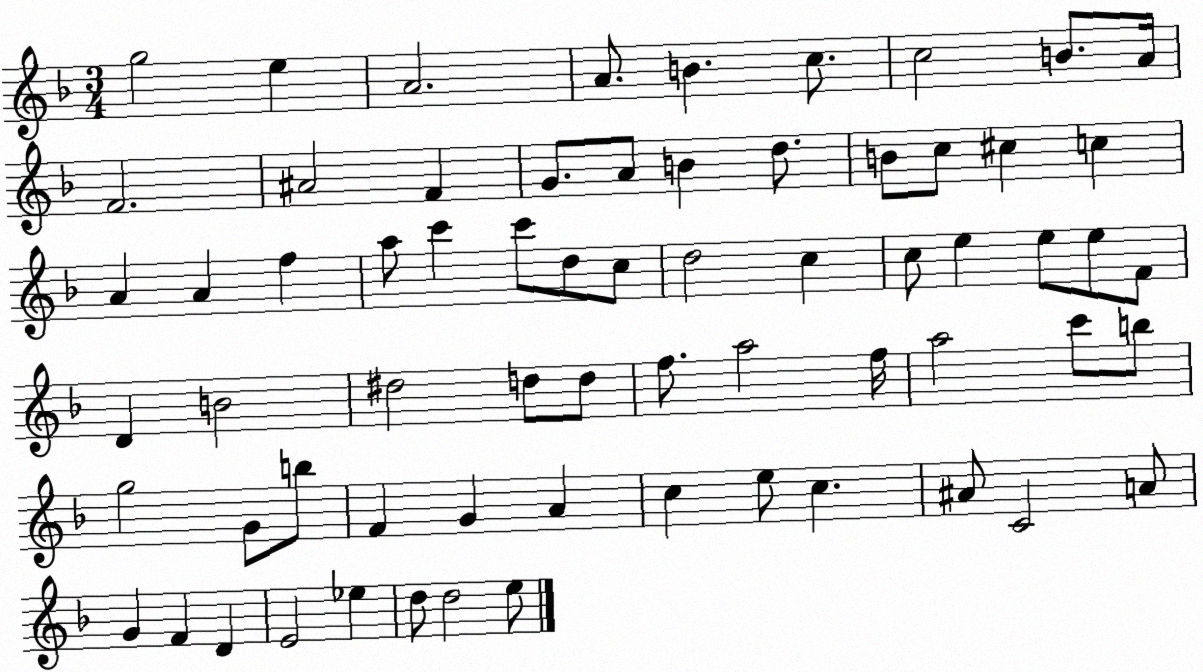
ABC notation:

X:1
T:
M:3/4
L:1/8
K:F
g4 e2 | A6 | A3/2 =B3 c3/2 | c4 =B3/2 A/2 |
F6 | ^A4 F2 | G3/2 A =B2 d3/2 | =B c ^c2 =c2 |
A2 A2 f2 | a c'2 c' d c | d4 c2 | c e2 e e F |
D2 =B4 | ^d4 =d =d | f3/2 a4 f/2 | a4 c' =b |
g4 G =b | F2 G2 A2 | c2 e c3 | ^A C4 =A |
G2 F2 D2 | E4 _e2 | d d4 e |]